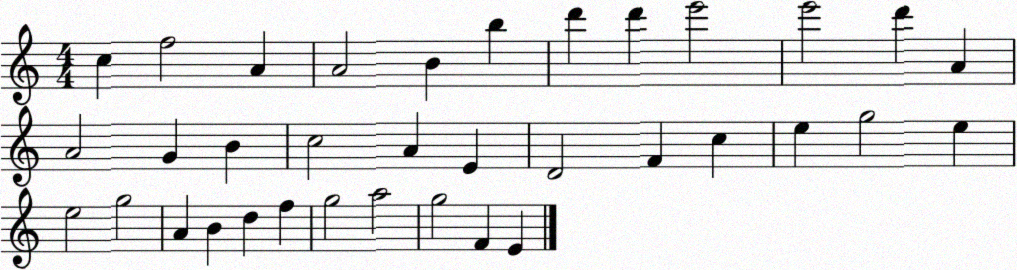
X:1
T:
M:4/4
L:1/8
K:C
c2 f4 A2 | A4 B2 b2 | d'2 d'2 e'4 | e'4 d'2 A2 |
A4 G2 B2 | c4 A2 E2 | D4 F2 c2 | e2 g4 e2 |
e4 g4 | A2 B2 d2 f2 | g4 a4 | g4 F2 E2 |]